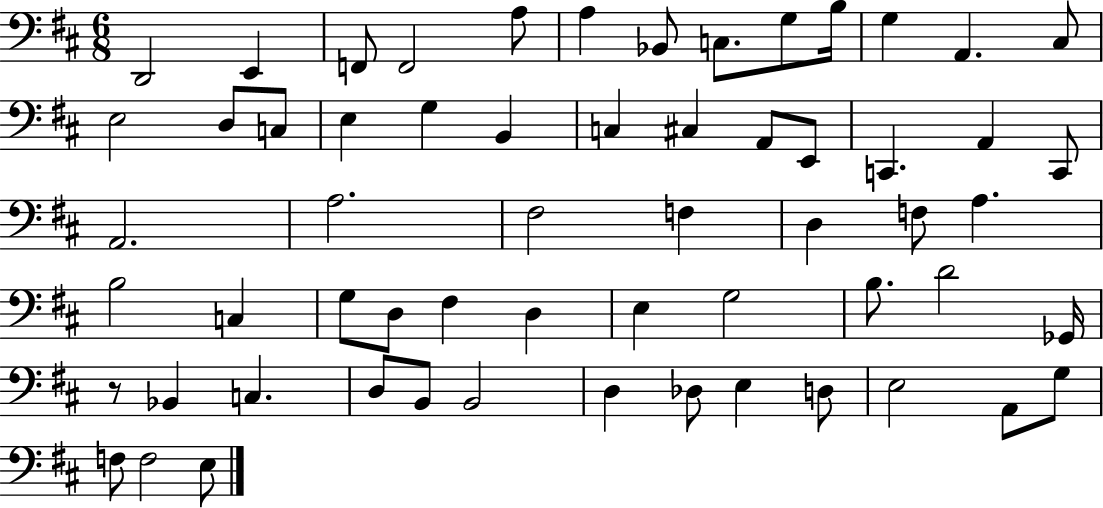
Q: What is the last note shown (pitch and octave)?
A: E3